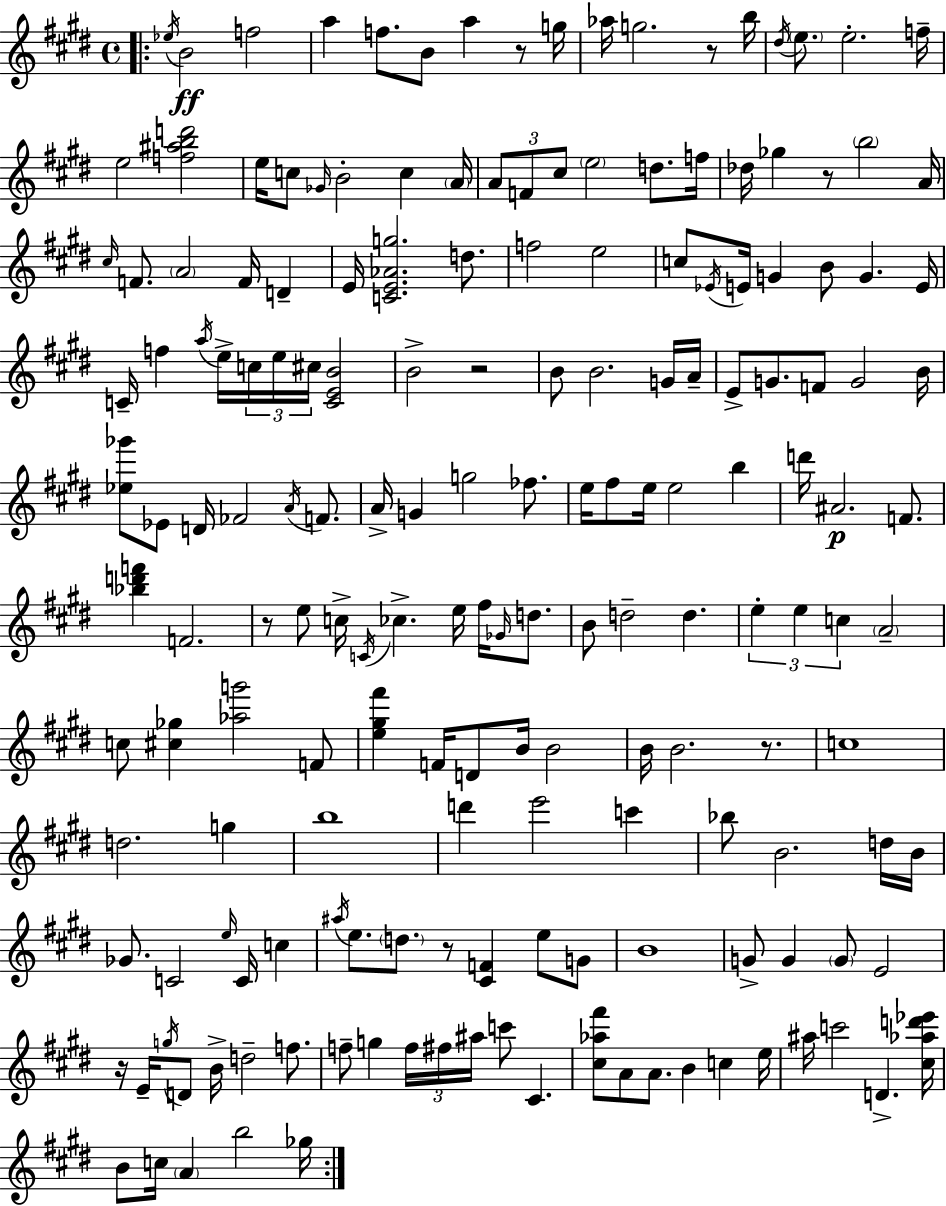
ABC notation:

X:1
T:
M:C
L:1/8
K:E
|: {/_e/2} !ff!B4 =f4 | a2 =f3/2 B a2 z =g/2 | _a/2 =g6 z b/2 | {/d/2} e3/2 .e6 !tenuto!=f/2 |
e4 [=f^ab=d']4 | e/2 =c {_G/2} .B4 =c2 A/2 | (3A =F c e4 =d3/2 =f/2 | _d/2 _g2 z b4 A/2 |
{c/2} =F3/2 A4 =F/2 !tenuto!=D2 | E/2 [=CE_A=g]6 =d3/2 | =f4 e4 | =c {/_E/2} =E/2 =G2 B =G3 =E/2 |
!tenuto!=C/2 =f2 {/a/2} !accent!e/2 (3=c/2 e/2 ^c/2 [=CEB]4 | !accent!B4 z4 | B B6 =G/2 !tenuto!A/2 | !accent!E =G3/2 =F =G4 B/2 |
[_e_g'] _E =D/2 _F4 {/A/2} =F3/2 | !accent!A/2 =G2 =g4 _f3/2 | e/2 f e/2 e4 b2 | =d'/2 !p!^A6 =F3/2 |
[_b=d'=f']2 =F6 | z e !accent!=c/2 {/=C/2} !accent!_c3 e/2 f/2 {_G/2} =d3/2 | B !tenuto!=d4 =d3 | (3.e2 e2 =c2 !tenuto!A4 |
=c [^c_g]2 [_a=g']4 =F | [egf']2 =F/2 =D B/2 B4 | B/2 B6 z3/2 | =c8 |
=d6 =g2 | b8 | =d'2 e'4 =c'2 | _b =B6 =d/2 =B/2 |
_G3/2 =C4 {e/2} =C/2 =c2 | {/^a/2} e3/2 =d3/2 z [C=F]2 e =G | B8 | !accent!=G =G2 =G E4 |
z/2 !tenuto!E/2 {/=g/2} =D !accent!B/2 !tenuto!=d4 =f3/2 | !tenuto!=f =g2 (3=f/2 ^f/2 ^a/2 =c' ^C3 | [c_af'] =A =A3/2 B2 =c2 e/2 | ^a/2 =c'4 !accent!=D3 [^c_a=d'_e']/2 |
B =c/2 A2 b4 _g/2 :|